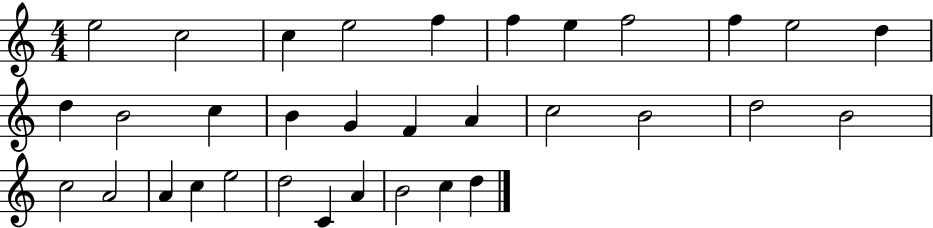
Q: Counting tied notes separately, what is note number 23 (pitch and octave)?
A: C5